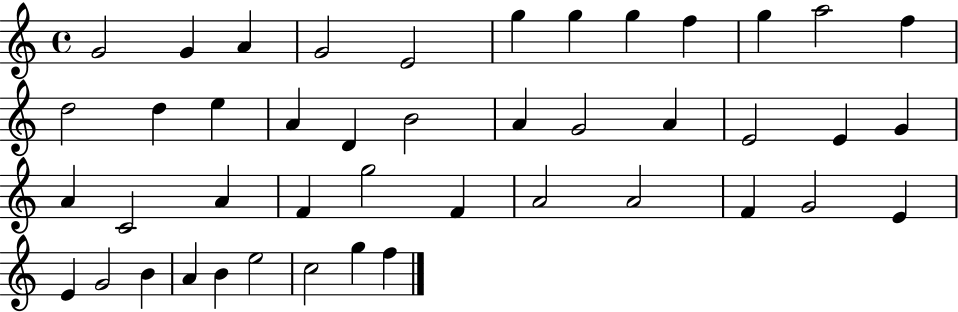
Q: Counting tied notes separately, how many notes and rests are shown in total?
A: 44